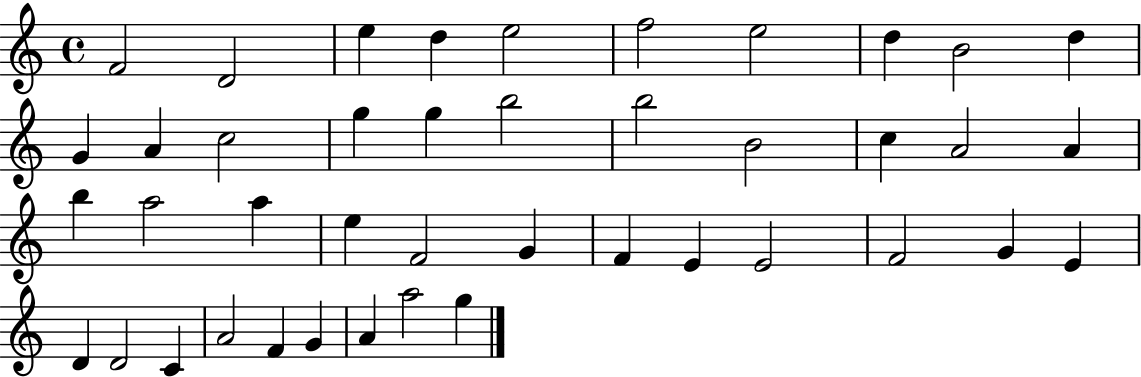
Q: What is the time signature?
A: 4/4